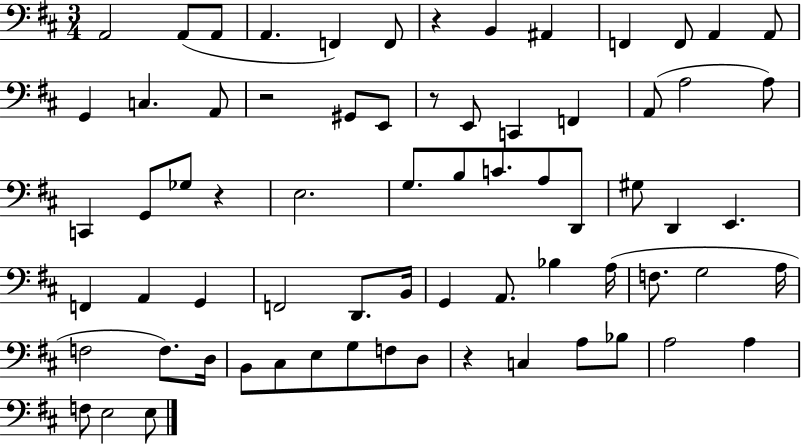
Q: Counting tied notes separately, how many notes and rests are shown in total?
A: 70